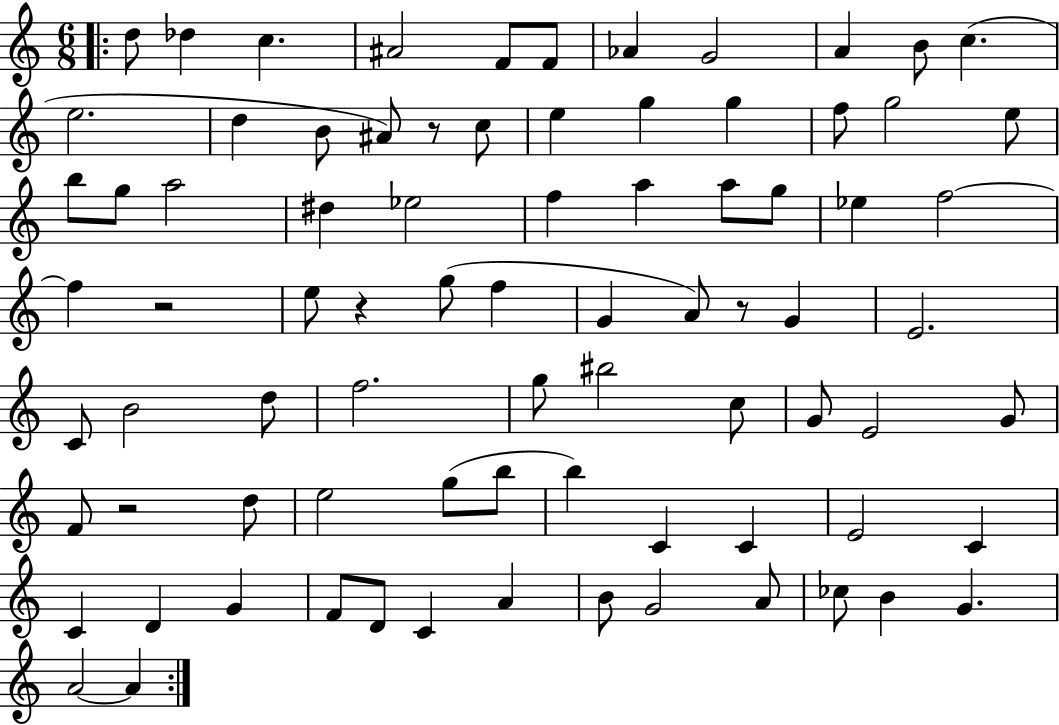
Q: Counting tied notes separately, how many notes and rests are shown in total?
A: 81